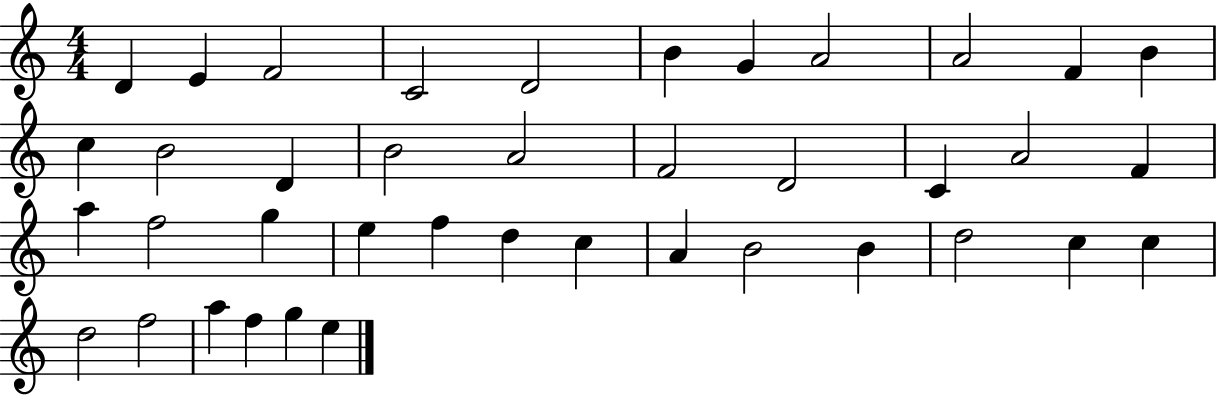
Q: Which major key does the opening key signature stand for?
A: C major